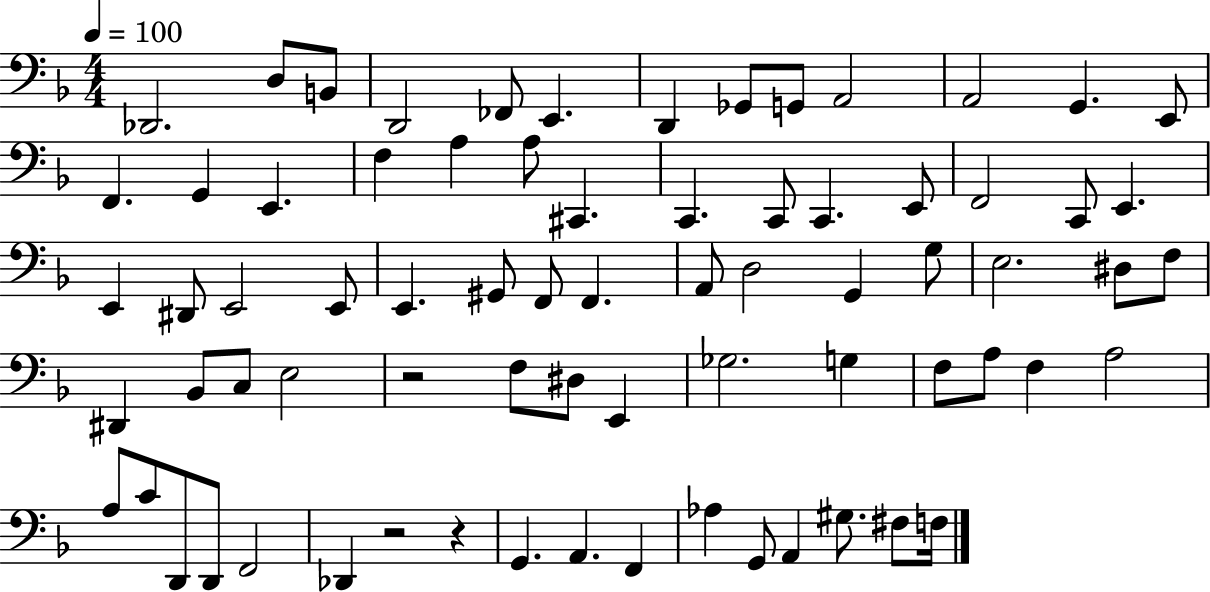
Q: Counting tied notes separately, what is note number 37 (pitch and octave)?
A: D3